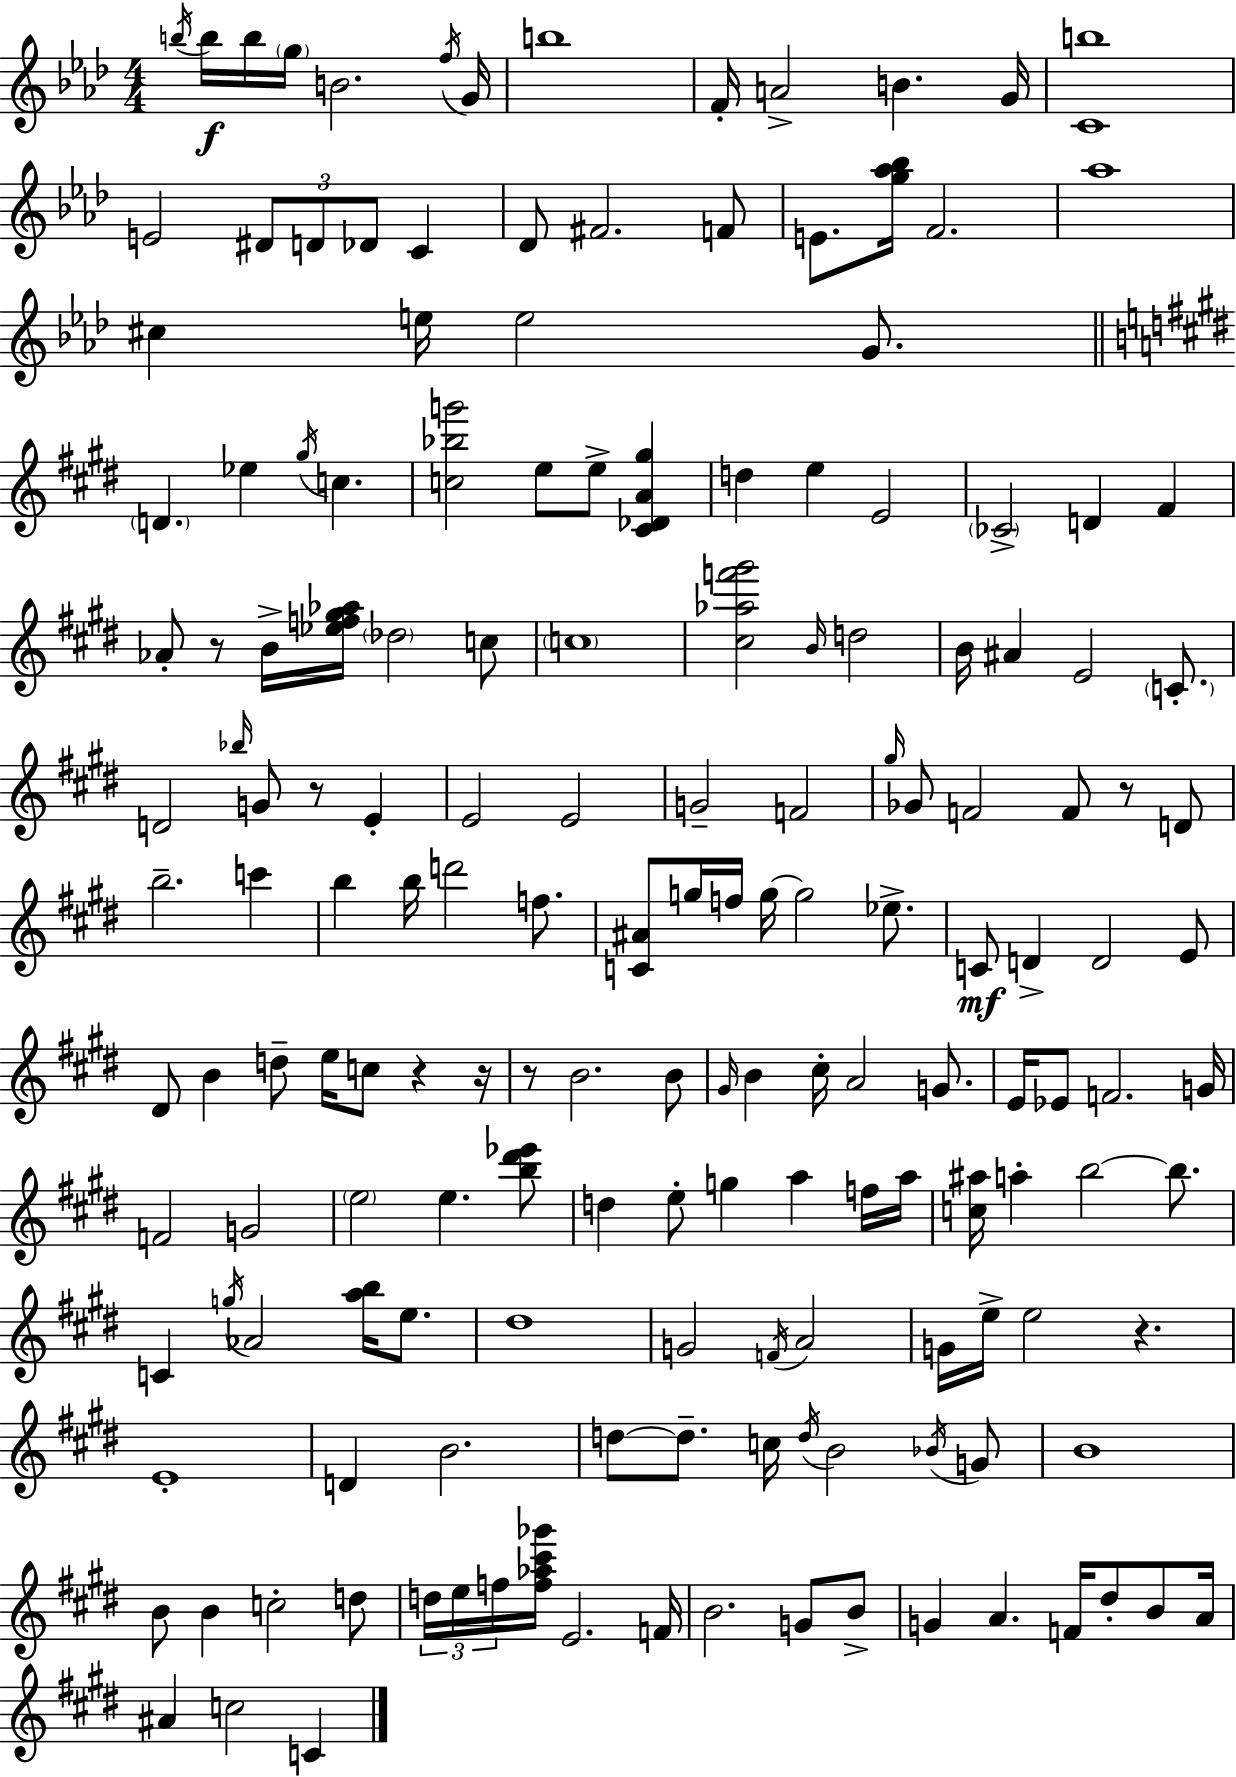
{B5/s} B5/s B5/s G5/s B4/h. {F5/s} G4/s B5/w F4/s A4/h B4/q. G4/s [C4,B5]/w E4/h 3(D#4/e D4/e Db4/e) C4/q Db4/e F#4/h. F4/e E4/e. [G5,Ab5,Bb5]/s F4/h. Ab5/w C#5/q E5/s E5/h G4/e. D4/q. Eb5/q {G#5/s} C5/q. [C5,Bb5,G6]/h E5/e E5/e [C#4,Db4,A4,G#5]/q D5/q E5/q E4/h Cb4/h D4/q F#4/q Ab4/e R/e B4/s [Eb5,F5,G#5,Ab5]/s Db5/h C5/e C5/w [C#5,Ab5,F6,G#6]/h {B4/s} D5/h B4/s A#4/q E4/h C4/e. D4/h {Bb5/s} G4/e R/e E4/q E4/h E4/h G4/h F4/h {G#5/s} Gb4/e F4/h F4/e R/e D4/e B5/h. C6/q B5/q B5/s D6/h F5/e. [C4,A#4]/e G5/s F5/s G5/s G5/h Eb5/e. C4/e D4/q D4/h E4/e D#4/e B4/q D5/e E5/s C5/e R/q R/s R/e B4/h. B4/e {G#4/s} B4/q C#5/s A4/h G4/e. E4/s Eb4/e F4/h. G4/s F4/h G4/h E5/h E5/q. [B5,D#6,Eb6]/e D5/q E5/e G5/q A5/q F5/s A5/s [C5,A#5]/s A5/q B5/h B5/e. C4/q {G5/s} Ab4/h [A5,B5]/s E5/e. D#5/w G4/h {F4/s} A4/h G4/s E5/s E5/h R/q. E4/w D4/q B4/h. D5/e D5/e. C5/s {D5/s} B4/h {Bb4/s} G4/e B4/w B4/e B4/q C5/h D5/e 3(D5/s E5/s F5/s) [F5,Ab5,C#6,Gb6]/s E4/h. F4/s B4/h. G4/e B4/e G4/q A4/q. F4/s D#5/e B4/e A4/s A#4/q C5/h C4/q